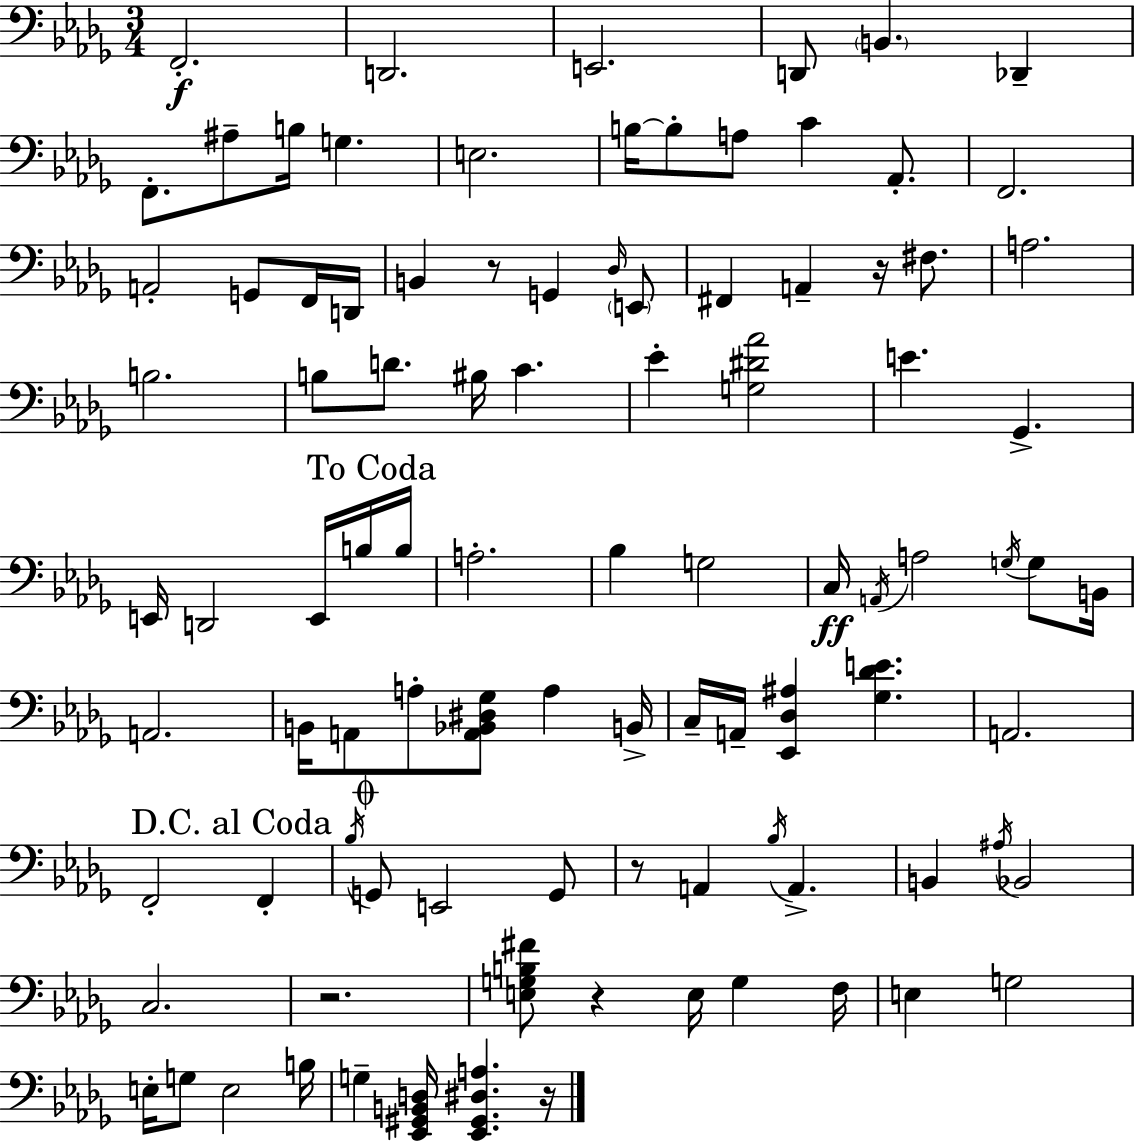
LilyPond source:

{
  \clef bass
  \numericTimeSignature
  \time 3/4
  \key bes \minor
  f,2.-.\f | d,2. | e,2. | d,8 \parenthesize b,4. des,4-- | \break f,8.-. ais8-- b16 g4. | e2. | b16~ b8-. a8 c'4 aes,8.-. | f,2. | \break a,2-. g,8 f,16 d,16 | b,4 r8 g,4 \grace { des16 } \parenthesize e,8 | fis,4 a,4-- r16 fis8. | a2. | \break b2. | b8 d'8. bis16 c'4. | ees'4-. <g dis' aes'>2 | e'4. ges,4.-> | \break e,16 d,2 e,16 b16 b16 | \once \override Score.RehearsalMark.break-visibility = #begin-of-line-invisible \once \override Score.RehearsalMark.self-alignment-X = #RIGHT \mark "To Coda" a2.-. | bes4 g2 | c16\ff \acciaccatura { a,16 } a2 \acciaccatura { g16 } g8 b,16 | \break a,2. | b,16 a,8 a8-. <a, bes, dis ges>8 a4 b,16-> | c16-- a,16-- <ees, des ais>4 <ges des' e'>4. | a,2. | \break f,2-. f,4-. | \once \override Score.RehearsalMark.break-visibility = #begin-of-line-invisible \once \override Score.RehearsalMark.self-alignment-X = #RIGHT \mark "D.C. al Coda" \acciaccatura { bes16 } <>^\markup { \musicglyph "scripts.coda" } g,8 e,2 g,8 | r8 a,4 \acciaccatura { bes16 } a,4.-> | b,4 \acciaccatura { ais16 } bes,2 | \break c2. | r2. | <e g b fis'>8 r4 e16 g4 f16 | e4 g2 | \break e16-. g8 e2 b16 | g4-- <ees, gis, b, d>16 <ees, gis, dis a>4. r16 | \bar "|."
}